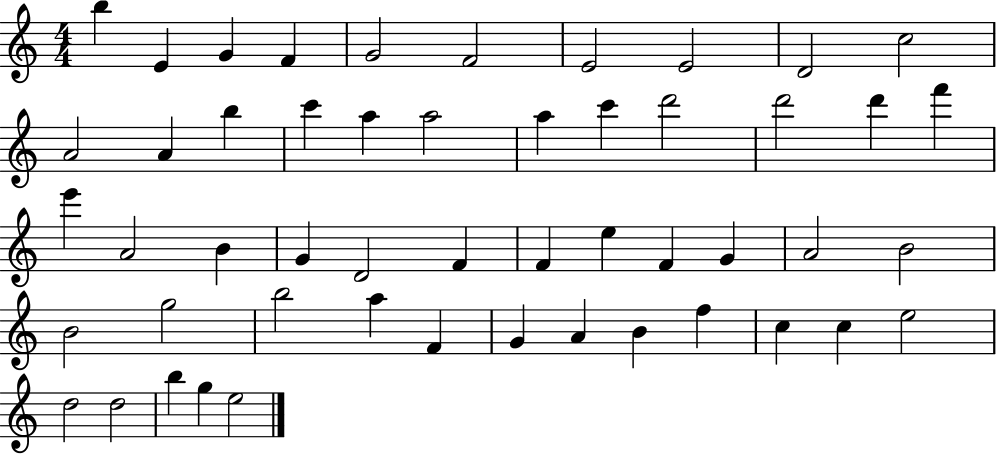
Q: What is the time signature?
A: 4/4